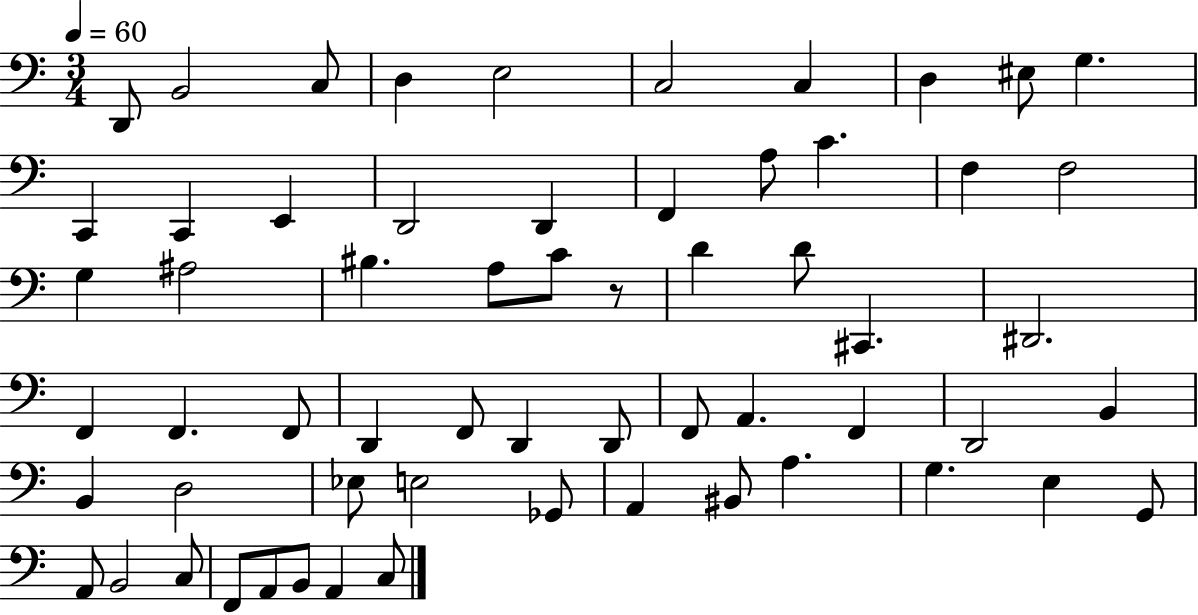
D2/e B2/h C3/e D3/q E3/h C3/h C3/q D3/q E#3/e G3/q. C2/q C2/q E2/q D2/h D2/q F2/q A3/e C4/q. F3/q F3/h G3/q A#3/h B#3/q. A3/e C4/e R/e D4/q D4/e C#2/q. D#2/h. F2/q F2/q. F2/e D2/q F2/e D2/q D2/e F2/e A2/q. F2/q D2/h B2/q B2/q D3/h Eb3/e E3/h Gb2/e A2/q B#2/e A3/q. G3/q. E3/q G2/e A2/e B2/h C3/e F2/e A2/e B2/e A2/q C3/e